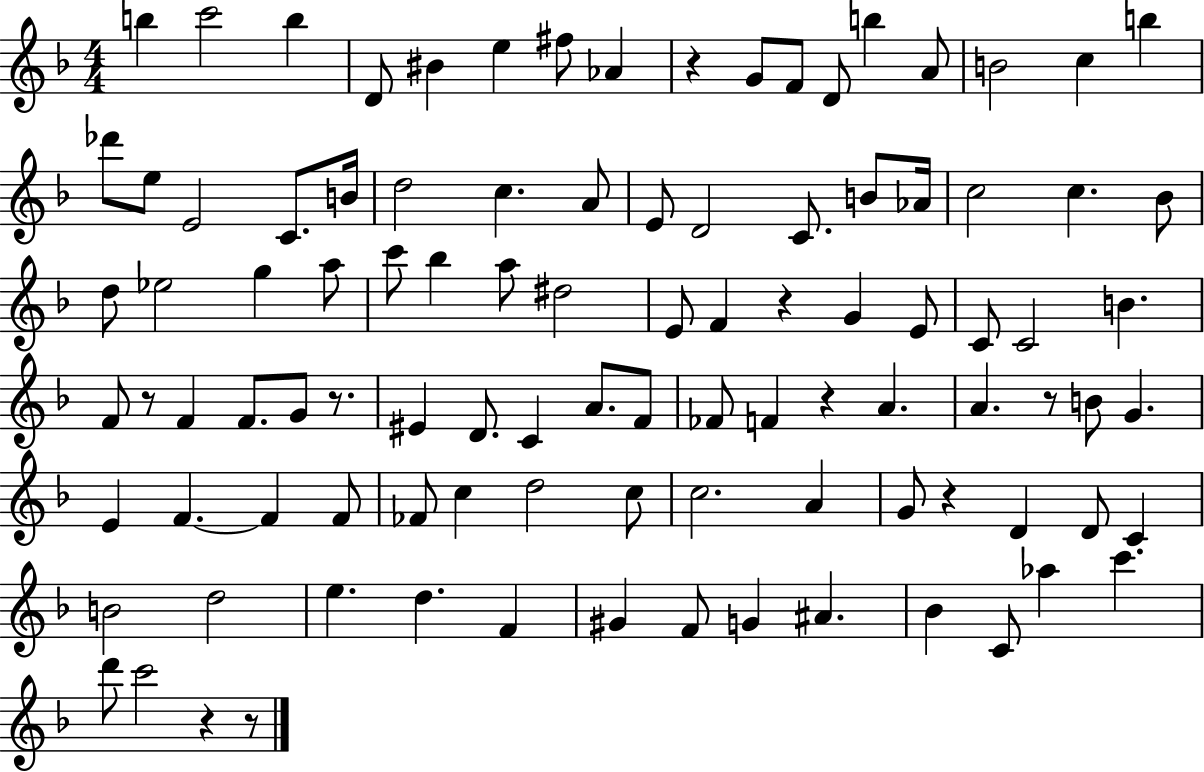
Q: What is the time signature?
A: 4/4